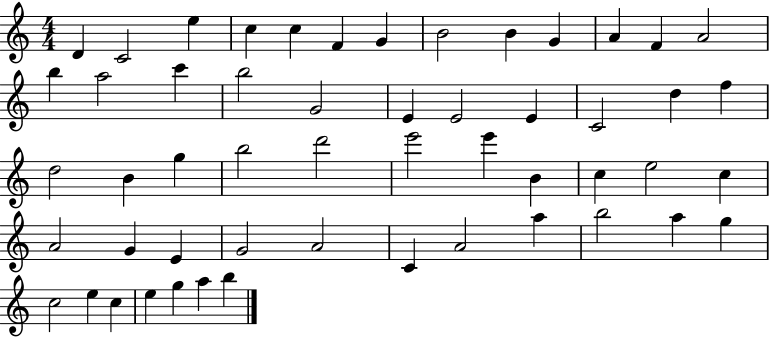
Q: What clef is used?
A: treble